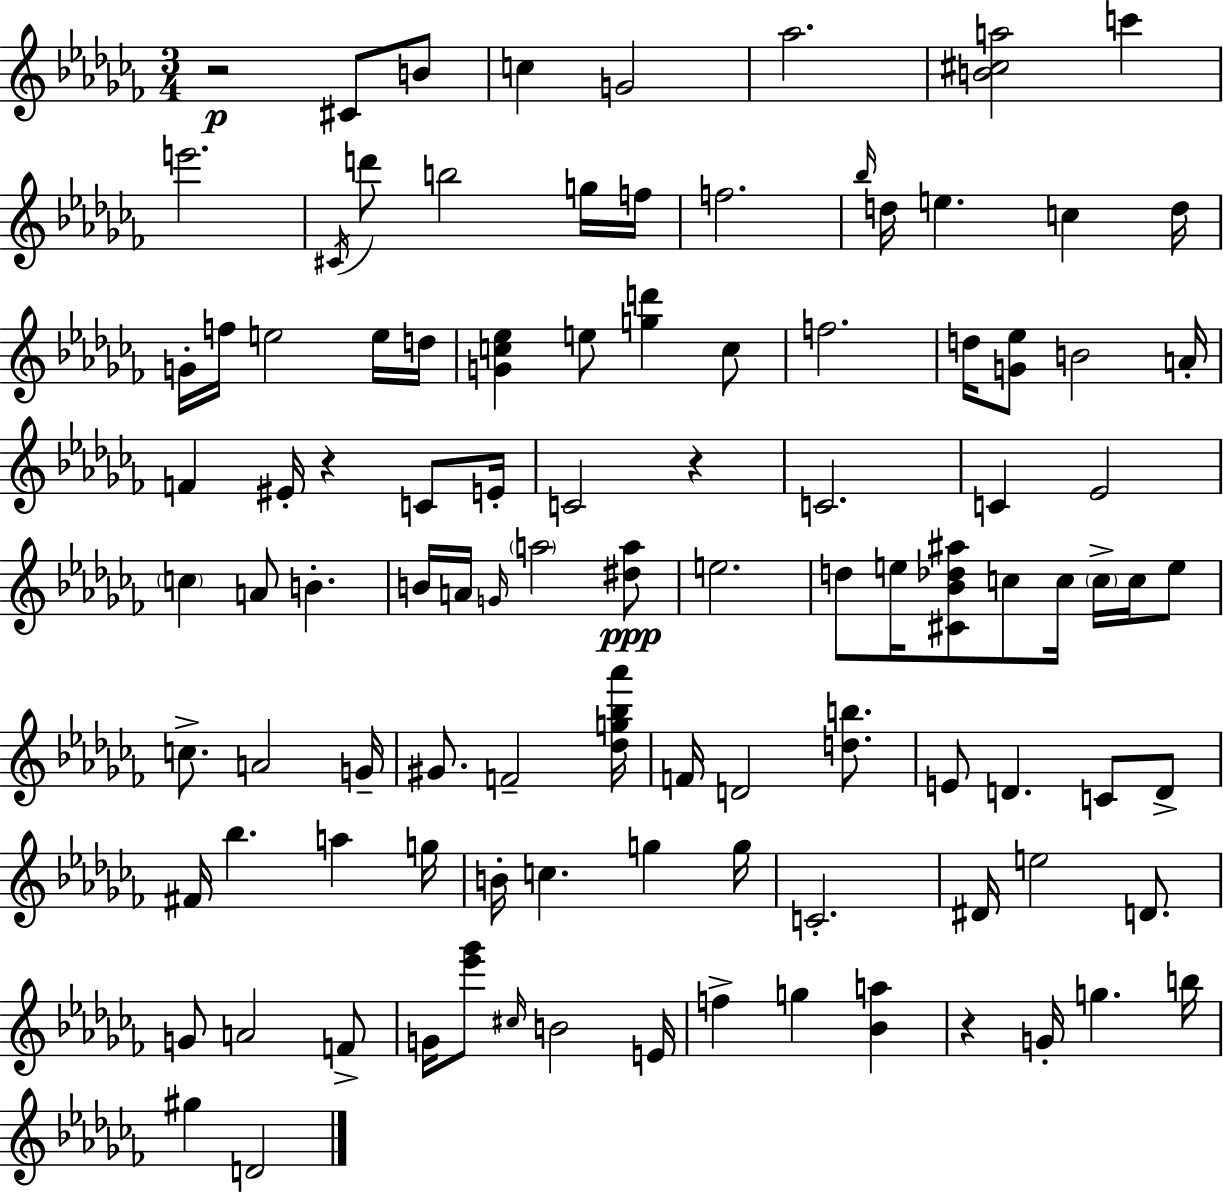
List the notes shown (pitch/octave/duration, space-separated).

R/h C#4/e B4/e C5/q G4/h Ab5/h. [B4,C#5,A5]/h C6/q E6/h. {C#4/s} D6/e B5/h G5/s F5/s F5/h. {Bb5/s} D5/s E5/q. C5/q D5/s G4/s F5/s E5/h E5/s D5/s [G4,C5,Eb5]/q E5/e [G5,D6]/q C5/e F5/h. D5/s [G4,Eb5]/e B4/h A4/s F4/q E#4/s R/q C4/e E4/s C4/h R/q C4/h. C4/q Eb4/h C5/q A4/e B4/q. B4/s A4/s {G4/s} A5/h [D#5,A5]/e E5/h. D5/e E5/s [C#4,Bb4,Db5,A#5]/e C5/e C5/s C5/s C5/s E5/e C5/e. A4/h G4/s G#4/e. F4/h [Db5,G5,Bb5,Ab6]/s F4/s D4/h [D5,B5]/e. E4/e D4/q. C4/e D4/e F#4/s Bb5/q. A5/q G5/s B4/s C5/q. G5/q G5/s C4/h. D#4/s E5/h D4/e. G4/e A4/h F4/e G4/s [Eb6,Gb6]/e {C#5/s} B4/h E4/s F5/q G5/q [Bb4,A5]/q R/q G4/s G5/q. B5/s G#5/q D4/h